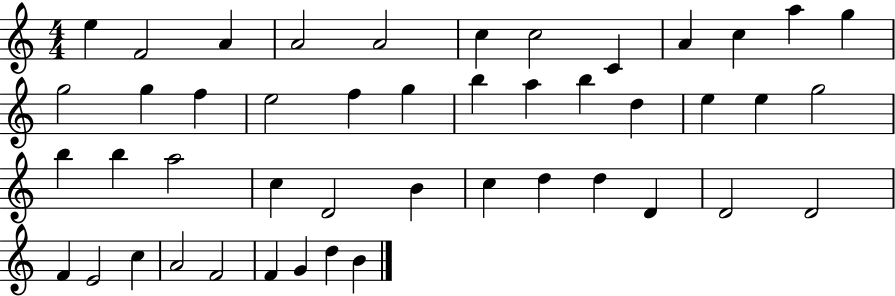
{
  \clef treble
  \numericTimeSignature
  \time 4/4
  \key c \major
  e''4 f'2 a'4 | a'2 a'2 | c''4 c''2 c'4 | a'4 c''4 a''4 g''4 | \break g''2 g''4 f''4 | e''2 f''4 g''4 | b''4 a''4 b''4 d''4 | e''4 e''4 g''2 | \break b''4 b''4 a''2 | c''4 d'2 b'4 | c''4 d''4 d''4 d'4 | d'2 d'2 | \break f'4 e'2 c''4 | a'2 f'2 | f'4 g'4 d''4 b'4 | \bar "|."
}